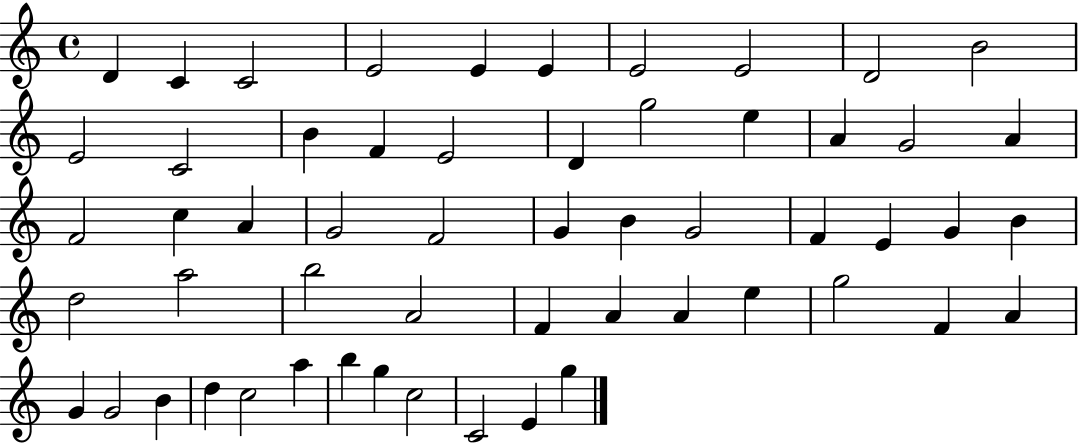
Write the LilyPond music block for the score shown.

{
  \clef treble
  \time 4/4
  \defaultTimeSignature
  \key c \major
  d'4 c'4 c'2 | e'2 e'4 e'4 | e'2 e'2 | d'2 b'2 | \break e'2 c'2 | b'4 f'4 e'2 | d'4 g''2 e''4 | a'4 g'2 a'4 | \break f'2 c''4 a'4 | g'2 f'2 | g'4 b'4 g'2 | f'4 e'4 g'4 b'4 | \break d''2 a''2 | b''2 a'2 | f'4 a'4 a'4 e''4 | g''2 f'4 a'4 | \break g'4 g'2 b'4 | d''4 c''2 a''4 | b''4 g''4 c''2 | c'2 e'4 g''4 | \break \bar "|."
}